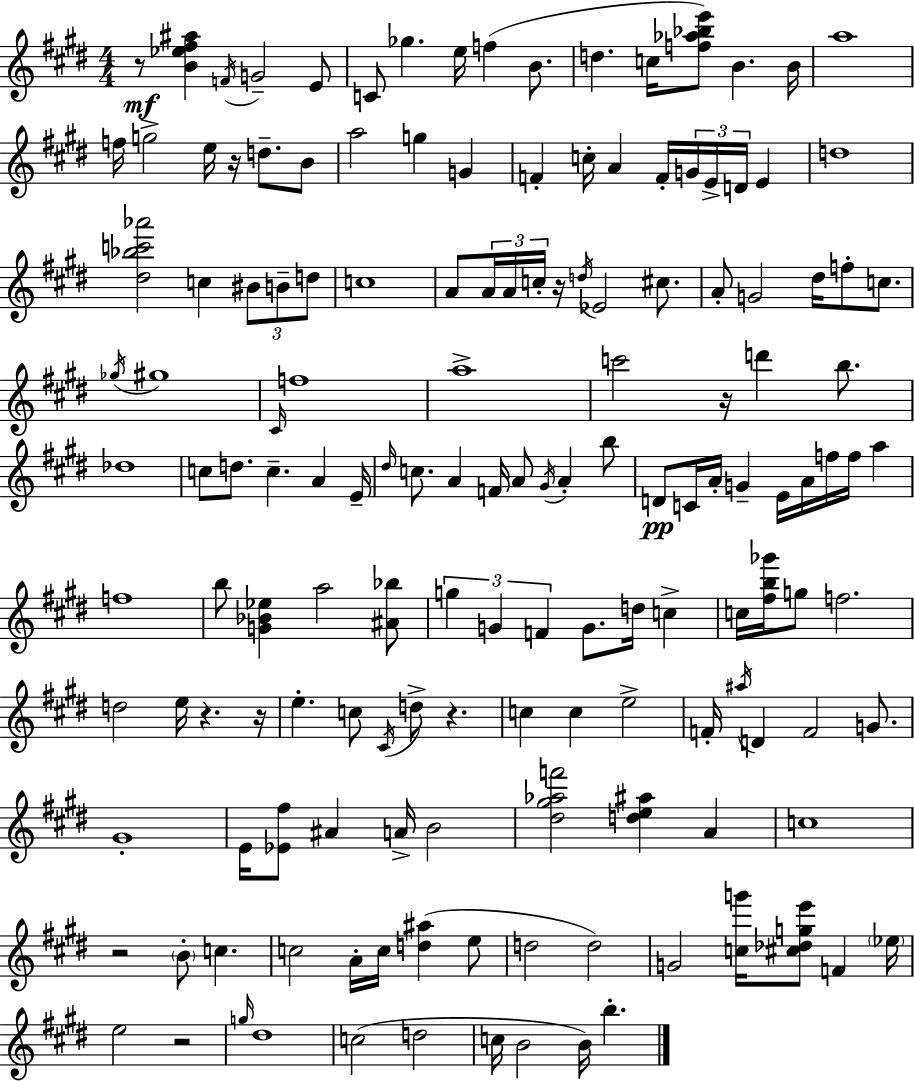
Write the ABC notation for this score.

X:1
T:
M:4/4
L:1/8
K:E
!mf!z [B_ef^a]2 {/=F/2} !tenuto!=G4 =E | =C _g3 e/2 (=f2 B3/2 | =d3 =c/2 [=f_a_be']) =B3 =B/2 | a8 |
=f/2 !accent!=g4 e/2 z/2 !tenuto!=d3/2 B | a4 =g2 =G2 | .=F2 .=c/2 A2 .=F/2 (3=G/2 !accent!E/2 =D/2 E2 | =d8 |
[d_b=c'_a']4 =c2 (3^B !tenuto!=B =d | =c8 | A (3A/2 A/2 .=c/2 z/2 {/=d/2} _E4 ^c3/2 | .A =G4 d/2 .=f =c3/2 |
{/_g/2} ^g8 | {C/2} =f8 | !accent!a8 | =c'4 z/2 =d'2 b3/2 |
_d8 | =c =d3/2 !tenuto!=c3 A2 !tenuto!E/2 | {d/2} =c3/2 A2 =F/2 A {/G/2} .A2 b | !pp!=D =C/2 .A/2 !tenuto!=G2 E/2 A/2 =f/2 =f/2 a2 |
=f8 | b [=G_B_e]2 a4 [^A_b] | (3=g2 =G2 =F2 =G3/2 =d/2 !accent!=c2 | =c/2 [fb_g']/2 =g =f6 |
=d4 e/2 z3 z/2 | .e3 =c {/^C/2} !accent!=d z3 | =c2 =c2 !accent!e4 | .=F/2 {/^a/2} =D2 =F4 =G3/2 |
.G8 | E/2 [_Ef] ^A2 !accent!=A/2 B4 | [dg_a=f']4 [=de^a]2 =A2 | =c8 |
z4 .B =c3 | =c4 .A/2 =c/2 ([=d^a]2 e | =d4 =d4) | =G4 [=c=g']/2 [^c_d=ge'] =F2 _e/2 |
e4 z4 | {=g/2} d8 | (=c4 =d4 | =c/2 B4 B/2) .b3 |]